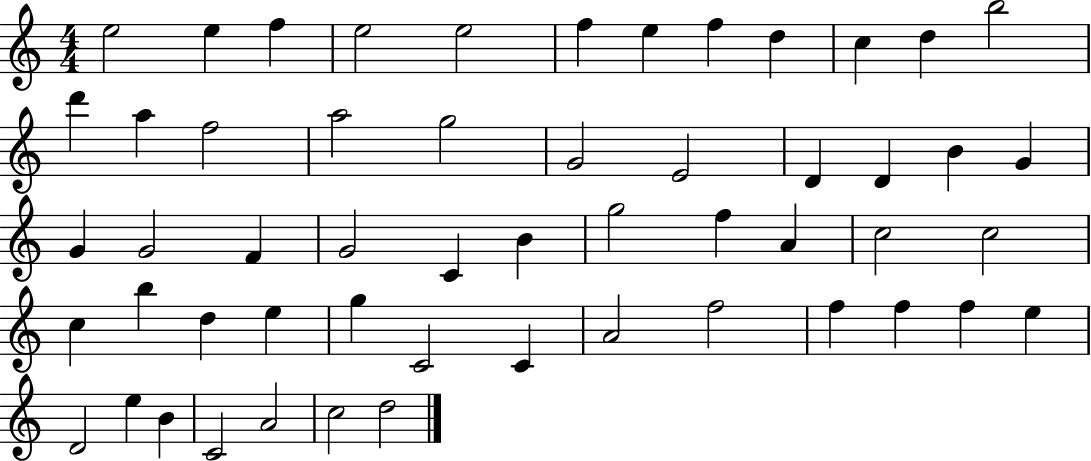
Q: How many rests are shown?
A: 0